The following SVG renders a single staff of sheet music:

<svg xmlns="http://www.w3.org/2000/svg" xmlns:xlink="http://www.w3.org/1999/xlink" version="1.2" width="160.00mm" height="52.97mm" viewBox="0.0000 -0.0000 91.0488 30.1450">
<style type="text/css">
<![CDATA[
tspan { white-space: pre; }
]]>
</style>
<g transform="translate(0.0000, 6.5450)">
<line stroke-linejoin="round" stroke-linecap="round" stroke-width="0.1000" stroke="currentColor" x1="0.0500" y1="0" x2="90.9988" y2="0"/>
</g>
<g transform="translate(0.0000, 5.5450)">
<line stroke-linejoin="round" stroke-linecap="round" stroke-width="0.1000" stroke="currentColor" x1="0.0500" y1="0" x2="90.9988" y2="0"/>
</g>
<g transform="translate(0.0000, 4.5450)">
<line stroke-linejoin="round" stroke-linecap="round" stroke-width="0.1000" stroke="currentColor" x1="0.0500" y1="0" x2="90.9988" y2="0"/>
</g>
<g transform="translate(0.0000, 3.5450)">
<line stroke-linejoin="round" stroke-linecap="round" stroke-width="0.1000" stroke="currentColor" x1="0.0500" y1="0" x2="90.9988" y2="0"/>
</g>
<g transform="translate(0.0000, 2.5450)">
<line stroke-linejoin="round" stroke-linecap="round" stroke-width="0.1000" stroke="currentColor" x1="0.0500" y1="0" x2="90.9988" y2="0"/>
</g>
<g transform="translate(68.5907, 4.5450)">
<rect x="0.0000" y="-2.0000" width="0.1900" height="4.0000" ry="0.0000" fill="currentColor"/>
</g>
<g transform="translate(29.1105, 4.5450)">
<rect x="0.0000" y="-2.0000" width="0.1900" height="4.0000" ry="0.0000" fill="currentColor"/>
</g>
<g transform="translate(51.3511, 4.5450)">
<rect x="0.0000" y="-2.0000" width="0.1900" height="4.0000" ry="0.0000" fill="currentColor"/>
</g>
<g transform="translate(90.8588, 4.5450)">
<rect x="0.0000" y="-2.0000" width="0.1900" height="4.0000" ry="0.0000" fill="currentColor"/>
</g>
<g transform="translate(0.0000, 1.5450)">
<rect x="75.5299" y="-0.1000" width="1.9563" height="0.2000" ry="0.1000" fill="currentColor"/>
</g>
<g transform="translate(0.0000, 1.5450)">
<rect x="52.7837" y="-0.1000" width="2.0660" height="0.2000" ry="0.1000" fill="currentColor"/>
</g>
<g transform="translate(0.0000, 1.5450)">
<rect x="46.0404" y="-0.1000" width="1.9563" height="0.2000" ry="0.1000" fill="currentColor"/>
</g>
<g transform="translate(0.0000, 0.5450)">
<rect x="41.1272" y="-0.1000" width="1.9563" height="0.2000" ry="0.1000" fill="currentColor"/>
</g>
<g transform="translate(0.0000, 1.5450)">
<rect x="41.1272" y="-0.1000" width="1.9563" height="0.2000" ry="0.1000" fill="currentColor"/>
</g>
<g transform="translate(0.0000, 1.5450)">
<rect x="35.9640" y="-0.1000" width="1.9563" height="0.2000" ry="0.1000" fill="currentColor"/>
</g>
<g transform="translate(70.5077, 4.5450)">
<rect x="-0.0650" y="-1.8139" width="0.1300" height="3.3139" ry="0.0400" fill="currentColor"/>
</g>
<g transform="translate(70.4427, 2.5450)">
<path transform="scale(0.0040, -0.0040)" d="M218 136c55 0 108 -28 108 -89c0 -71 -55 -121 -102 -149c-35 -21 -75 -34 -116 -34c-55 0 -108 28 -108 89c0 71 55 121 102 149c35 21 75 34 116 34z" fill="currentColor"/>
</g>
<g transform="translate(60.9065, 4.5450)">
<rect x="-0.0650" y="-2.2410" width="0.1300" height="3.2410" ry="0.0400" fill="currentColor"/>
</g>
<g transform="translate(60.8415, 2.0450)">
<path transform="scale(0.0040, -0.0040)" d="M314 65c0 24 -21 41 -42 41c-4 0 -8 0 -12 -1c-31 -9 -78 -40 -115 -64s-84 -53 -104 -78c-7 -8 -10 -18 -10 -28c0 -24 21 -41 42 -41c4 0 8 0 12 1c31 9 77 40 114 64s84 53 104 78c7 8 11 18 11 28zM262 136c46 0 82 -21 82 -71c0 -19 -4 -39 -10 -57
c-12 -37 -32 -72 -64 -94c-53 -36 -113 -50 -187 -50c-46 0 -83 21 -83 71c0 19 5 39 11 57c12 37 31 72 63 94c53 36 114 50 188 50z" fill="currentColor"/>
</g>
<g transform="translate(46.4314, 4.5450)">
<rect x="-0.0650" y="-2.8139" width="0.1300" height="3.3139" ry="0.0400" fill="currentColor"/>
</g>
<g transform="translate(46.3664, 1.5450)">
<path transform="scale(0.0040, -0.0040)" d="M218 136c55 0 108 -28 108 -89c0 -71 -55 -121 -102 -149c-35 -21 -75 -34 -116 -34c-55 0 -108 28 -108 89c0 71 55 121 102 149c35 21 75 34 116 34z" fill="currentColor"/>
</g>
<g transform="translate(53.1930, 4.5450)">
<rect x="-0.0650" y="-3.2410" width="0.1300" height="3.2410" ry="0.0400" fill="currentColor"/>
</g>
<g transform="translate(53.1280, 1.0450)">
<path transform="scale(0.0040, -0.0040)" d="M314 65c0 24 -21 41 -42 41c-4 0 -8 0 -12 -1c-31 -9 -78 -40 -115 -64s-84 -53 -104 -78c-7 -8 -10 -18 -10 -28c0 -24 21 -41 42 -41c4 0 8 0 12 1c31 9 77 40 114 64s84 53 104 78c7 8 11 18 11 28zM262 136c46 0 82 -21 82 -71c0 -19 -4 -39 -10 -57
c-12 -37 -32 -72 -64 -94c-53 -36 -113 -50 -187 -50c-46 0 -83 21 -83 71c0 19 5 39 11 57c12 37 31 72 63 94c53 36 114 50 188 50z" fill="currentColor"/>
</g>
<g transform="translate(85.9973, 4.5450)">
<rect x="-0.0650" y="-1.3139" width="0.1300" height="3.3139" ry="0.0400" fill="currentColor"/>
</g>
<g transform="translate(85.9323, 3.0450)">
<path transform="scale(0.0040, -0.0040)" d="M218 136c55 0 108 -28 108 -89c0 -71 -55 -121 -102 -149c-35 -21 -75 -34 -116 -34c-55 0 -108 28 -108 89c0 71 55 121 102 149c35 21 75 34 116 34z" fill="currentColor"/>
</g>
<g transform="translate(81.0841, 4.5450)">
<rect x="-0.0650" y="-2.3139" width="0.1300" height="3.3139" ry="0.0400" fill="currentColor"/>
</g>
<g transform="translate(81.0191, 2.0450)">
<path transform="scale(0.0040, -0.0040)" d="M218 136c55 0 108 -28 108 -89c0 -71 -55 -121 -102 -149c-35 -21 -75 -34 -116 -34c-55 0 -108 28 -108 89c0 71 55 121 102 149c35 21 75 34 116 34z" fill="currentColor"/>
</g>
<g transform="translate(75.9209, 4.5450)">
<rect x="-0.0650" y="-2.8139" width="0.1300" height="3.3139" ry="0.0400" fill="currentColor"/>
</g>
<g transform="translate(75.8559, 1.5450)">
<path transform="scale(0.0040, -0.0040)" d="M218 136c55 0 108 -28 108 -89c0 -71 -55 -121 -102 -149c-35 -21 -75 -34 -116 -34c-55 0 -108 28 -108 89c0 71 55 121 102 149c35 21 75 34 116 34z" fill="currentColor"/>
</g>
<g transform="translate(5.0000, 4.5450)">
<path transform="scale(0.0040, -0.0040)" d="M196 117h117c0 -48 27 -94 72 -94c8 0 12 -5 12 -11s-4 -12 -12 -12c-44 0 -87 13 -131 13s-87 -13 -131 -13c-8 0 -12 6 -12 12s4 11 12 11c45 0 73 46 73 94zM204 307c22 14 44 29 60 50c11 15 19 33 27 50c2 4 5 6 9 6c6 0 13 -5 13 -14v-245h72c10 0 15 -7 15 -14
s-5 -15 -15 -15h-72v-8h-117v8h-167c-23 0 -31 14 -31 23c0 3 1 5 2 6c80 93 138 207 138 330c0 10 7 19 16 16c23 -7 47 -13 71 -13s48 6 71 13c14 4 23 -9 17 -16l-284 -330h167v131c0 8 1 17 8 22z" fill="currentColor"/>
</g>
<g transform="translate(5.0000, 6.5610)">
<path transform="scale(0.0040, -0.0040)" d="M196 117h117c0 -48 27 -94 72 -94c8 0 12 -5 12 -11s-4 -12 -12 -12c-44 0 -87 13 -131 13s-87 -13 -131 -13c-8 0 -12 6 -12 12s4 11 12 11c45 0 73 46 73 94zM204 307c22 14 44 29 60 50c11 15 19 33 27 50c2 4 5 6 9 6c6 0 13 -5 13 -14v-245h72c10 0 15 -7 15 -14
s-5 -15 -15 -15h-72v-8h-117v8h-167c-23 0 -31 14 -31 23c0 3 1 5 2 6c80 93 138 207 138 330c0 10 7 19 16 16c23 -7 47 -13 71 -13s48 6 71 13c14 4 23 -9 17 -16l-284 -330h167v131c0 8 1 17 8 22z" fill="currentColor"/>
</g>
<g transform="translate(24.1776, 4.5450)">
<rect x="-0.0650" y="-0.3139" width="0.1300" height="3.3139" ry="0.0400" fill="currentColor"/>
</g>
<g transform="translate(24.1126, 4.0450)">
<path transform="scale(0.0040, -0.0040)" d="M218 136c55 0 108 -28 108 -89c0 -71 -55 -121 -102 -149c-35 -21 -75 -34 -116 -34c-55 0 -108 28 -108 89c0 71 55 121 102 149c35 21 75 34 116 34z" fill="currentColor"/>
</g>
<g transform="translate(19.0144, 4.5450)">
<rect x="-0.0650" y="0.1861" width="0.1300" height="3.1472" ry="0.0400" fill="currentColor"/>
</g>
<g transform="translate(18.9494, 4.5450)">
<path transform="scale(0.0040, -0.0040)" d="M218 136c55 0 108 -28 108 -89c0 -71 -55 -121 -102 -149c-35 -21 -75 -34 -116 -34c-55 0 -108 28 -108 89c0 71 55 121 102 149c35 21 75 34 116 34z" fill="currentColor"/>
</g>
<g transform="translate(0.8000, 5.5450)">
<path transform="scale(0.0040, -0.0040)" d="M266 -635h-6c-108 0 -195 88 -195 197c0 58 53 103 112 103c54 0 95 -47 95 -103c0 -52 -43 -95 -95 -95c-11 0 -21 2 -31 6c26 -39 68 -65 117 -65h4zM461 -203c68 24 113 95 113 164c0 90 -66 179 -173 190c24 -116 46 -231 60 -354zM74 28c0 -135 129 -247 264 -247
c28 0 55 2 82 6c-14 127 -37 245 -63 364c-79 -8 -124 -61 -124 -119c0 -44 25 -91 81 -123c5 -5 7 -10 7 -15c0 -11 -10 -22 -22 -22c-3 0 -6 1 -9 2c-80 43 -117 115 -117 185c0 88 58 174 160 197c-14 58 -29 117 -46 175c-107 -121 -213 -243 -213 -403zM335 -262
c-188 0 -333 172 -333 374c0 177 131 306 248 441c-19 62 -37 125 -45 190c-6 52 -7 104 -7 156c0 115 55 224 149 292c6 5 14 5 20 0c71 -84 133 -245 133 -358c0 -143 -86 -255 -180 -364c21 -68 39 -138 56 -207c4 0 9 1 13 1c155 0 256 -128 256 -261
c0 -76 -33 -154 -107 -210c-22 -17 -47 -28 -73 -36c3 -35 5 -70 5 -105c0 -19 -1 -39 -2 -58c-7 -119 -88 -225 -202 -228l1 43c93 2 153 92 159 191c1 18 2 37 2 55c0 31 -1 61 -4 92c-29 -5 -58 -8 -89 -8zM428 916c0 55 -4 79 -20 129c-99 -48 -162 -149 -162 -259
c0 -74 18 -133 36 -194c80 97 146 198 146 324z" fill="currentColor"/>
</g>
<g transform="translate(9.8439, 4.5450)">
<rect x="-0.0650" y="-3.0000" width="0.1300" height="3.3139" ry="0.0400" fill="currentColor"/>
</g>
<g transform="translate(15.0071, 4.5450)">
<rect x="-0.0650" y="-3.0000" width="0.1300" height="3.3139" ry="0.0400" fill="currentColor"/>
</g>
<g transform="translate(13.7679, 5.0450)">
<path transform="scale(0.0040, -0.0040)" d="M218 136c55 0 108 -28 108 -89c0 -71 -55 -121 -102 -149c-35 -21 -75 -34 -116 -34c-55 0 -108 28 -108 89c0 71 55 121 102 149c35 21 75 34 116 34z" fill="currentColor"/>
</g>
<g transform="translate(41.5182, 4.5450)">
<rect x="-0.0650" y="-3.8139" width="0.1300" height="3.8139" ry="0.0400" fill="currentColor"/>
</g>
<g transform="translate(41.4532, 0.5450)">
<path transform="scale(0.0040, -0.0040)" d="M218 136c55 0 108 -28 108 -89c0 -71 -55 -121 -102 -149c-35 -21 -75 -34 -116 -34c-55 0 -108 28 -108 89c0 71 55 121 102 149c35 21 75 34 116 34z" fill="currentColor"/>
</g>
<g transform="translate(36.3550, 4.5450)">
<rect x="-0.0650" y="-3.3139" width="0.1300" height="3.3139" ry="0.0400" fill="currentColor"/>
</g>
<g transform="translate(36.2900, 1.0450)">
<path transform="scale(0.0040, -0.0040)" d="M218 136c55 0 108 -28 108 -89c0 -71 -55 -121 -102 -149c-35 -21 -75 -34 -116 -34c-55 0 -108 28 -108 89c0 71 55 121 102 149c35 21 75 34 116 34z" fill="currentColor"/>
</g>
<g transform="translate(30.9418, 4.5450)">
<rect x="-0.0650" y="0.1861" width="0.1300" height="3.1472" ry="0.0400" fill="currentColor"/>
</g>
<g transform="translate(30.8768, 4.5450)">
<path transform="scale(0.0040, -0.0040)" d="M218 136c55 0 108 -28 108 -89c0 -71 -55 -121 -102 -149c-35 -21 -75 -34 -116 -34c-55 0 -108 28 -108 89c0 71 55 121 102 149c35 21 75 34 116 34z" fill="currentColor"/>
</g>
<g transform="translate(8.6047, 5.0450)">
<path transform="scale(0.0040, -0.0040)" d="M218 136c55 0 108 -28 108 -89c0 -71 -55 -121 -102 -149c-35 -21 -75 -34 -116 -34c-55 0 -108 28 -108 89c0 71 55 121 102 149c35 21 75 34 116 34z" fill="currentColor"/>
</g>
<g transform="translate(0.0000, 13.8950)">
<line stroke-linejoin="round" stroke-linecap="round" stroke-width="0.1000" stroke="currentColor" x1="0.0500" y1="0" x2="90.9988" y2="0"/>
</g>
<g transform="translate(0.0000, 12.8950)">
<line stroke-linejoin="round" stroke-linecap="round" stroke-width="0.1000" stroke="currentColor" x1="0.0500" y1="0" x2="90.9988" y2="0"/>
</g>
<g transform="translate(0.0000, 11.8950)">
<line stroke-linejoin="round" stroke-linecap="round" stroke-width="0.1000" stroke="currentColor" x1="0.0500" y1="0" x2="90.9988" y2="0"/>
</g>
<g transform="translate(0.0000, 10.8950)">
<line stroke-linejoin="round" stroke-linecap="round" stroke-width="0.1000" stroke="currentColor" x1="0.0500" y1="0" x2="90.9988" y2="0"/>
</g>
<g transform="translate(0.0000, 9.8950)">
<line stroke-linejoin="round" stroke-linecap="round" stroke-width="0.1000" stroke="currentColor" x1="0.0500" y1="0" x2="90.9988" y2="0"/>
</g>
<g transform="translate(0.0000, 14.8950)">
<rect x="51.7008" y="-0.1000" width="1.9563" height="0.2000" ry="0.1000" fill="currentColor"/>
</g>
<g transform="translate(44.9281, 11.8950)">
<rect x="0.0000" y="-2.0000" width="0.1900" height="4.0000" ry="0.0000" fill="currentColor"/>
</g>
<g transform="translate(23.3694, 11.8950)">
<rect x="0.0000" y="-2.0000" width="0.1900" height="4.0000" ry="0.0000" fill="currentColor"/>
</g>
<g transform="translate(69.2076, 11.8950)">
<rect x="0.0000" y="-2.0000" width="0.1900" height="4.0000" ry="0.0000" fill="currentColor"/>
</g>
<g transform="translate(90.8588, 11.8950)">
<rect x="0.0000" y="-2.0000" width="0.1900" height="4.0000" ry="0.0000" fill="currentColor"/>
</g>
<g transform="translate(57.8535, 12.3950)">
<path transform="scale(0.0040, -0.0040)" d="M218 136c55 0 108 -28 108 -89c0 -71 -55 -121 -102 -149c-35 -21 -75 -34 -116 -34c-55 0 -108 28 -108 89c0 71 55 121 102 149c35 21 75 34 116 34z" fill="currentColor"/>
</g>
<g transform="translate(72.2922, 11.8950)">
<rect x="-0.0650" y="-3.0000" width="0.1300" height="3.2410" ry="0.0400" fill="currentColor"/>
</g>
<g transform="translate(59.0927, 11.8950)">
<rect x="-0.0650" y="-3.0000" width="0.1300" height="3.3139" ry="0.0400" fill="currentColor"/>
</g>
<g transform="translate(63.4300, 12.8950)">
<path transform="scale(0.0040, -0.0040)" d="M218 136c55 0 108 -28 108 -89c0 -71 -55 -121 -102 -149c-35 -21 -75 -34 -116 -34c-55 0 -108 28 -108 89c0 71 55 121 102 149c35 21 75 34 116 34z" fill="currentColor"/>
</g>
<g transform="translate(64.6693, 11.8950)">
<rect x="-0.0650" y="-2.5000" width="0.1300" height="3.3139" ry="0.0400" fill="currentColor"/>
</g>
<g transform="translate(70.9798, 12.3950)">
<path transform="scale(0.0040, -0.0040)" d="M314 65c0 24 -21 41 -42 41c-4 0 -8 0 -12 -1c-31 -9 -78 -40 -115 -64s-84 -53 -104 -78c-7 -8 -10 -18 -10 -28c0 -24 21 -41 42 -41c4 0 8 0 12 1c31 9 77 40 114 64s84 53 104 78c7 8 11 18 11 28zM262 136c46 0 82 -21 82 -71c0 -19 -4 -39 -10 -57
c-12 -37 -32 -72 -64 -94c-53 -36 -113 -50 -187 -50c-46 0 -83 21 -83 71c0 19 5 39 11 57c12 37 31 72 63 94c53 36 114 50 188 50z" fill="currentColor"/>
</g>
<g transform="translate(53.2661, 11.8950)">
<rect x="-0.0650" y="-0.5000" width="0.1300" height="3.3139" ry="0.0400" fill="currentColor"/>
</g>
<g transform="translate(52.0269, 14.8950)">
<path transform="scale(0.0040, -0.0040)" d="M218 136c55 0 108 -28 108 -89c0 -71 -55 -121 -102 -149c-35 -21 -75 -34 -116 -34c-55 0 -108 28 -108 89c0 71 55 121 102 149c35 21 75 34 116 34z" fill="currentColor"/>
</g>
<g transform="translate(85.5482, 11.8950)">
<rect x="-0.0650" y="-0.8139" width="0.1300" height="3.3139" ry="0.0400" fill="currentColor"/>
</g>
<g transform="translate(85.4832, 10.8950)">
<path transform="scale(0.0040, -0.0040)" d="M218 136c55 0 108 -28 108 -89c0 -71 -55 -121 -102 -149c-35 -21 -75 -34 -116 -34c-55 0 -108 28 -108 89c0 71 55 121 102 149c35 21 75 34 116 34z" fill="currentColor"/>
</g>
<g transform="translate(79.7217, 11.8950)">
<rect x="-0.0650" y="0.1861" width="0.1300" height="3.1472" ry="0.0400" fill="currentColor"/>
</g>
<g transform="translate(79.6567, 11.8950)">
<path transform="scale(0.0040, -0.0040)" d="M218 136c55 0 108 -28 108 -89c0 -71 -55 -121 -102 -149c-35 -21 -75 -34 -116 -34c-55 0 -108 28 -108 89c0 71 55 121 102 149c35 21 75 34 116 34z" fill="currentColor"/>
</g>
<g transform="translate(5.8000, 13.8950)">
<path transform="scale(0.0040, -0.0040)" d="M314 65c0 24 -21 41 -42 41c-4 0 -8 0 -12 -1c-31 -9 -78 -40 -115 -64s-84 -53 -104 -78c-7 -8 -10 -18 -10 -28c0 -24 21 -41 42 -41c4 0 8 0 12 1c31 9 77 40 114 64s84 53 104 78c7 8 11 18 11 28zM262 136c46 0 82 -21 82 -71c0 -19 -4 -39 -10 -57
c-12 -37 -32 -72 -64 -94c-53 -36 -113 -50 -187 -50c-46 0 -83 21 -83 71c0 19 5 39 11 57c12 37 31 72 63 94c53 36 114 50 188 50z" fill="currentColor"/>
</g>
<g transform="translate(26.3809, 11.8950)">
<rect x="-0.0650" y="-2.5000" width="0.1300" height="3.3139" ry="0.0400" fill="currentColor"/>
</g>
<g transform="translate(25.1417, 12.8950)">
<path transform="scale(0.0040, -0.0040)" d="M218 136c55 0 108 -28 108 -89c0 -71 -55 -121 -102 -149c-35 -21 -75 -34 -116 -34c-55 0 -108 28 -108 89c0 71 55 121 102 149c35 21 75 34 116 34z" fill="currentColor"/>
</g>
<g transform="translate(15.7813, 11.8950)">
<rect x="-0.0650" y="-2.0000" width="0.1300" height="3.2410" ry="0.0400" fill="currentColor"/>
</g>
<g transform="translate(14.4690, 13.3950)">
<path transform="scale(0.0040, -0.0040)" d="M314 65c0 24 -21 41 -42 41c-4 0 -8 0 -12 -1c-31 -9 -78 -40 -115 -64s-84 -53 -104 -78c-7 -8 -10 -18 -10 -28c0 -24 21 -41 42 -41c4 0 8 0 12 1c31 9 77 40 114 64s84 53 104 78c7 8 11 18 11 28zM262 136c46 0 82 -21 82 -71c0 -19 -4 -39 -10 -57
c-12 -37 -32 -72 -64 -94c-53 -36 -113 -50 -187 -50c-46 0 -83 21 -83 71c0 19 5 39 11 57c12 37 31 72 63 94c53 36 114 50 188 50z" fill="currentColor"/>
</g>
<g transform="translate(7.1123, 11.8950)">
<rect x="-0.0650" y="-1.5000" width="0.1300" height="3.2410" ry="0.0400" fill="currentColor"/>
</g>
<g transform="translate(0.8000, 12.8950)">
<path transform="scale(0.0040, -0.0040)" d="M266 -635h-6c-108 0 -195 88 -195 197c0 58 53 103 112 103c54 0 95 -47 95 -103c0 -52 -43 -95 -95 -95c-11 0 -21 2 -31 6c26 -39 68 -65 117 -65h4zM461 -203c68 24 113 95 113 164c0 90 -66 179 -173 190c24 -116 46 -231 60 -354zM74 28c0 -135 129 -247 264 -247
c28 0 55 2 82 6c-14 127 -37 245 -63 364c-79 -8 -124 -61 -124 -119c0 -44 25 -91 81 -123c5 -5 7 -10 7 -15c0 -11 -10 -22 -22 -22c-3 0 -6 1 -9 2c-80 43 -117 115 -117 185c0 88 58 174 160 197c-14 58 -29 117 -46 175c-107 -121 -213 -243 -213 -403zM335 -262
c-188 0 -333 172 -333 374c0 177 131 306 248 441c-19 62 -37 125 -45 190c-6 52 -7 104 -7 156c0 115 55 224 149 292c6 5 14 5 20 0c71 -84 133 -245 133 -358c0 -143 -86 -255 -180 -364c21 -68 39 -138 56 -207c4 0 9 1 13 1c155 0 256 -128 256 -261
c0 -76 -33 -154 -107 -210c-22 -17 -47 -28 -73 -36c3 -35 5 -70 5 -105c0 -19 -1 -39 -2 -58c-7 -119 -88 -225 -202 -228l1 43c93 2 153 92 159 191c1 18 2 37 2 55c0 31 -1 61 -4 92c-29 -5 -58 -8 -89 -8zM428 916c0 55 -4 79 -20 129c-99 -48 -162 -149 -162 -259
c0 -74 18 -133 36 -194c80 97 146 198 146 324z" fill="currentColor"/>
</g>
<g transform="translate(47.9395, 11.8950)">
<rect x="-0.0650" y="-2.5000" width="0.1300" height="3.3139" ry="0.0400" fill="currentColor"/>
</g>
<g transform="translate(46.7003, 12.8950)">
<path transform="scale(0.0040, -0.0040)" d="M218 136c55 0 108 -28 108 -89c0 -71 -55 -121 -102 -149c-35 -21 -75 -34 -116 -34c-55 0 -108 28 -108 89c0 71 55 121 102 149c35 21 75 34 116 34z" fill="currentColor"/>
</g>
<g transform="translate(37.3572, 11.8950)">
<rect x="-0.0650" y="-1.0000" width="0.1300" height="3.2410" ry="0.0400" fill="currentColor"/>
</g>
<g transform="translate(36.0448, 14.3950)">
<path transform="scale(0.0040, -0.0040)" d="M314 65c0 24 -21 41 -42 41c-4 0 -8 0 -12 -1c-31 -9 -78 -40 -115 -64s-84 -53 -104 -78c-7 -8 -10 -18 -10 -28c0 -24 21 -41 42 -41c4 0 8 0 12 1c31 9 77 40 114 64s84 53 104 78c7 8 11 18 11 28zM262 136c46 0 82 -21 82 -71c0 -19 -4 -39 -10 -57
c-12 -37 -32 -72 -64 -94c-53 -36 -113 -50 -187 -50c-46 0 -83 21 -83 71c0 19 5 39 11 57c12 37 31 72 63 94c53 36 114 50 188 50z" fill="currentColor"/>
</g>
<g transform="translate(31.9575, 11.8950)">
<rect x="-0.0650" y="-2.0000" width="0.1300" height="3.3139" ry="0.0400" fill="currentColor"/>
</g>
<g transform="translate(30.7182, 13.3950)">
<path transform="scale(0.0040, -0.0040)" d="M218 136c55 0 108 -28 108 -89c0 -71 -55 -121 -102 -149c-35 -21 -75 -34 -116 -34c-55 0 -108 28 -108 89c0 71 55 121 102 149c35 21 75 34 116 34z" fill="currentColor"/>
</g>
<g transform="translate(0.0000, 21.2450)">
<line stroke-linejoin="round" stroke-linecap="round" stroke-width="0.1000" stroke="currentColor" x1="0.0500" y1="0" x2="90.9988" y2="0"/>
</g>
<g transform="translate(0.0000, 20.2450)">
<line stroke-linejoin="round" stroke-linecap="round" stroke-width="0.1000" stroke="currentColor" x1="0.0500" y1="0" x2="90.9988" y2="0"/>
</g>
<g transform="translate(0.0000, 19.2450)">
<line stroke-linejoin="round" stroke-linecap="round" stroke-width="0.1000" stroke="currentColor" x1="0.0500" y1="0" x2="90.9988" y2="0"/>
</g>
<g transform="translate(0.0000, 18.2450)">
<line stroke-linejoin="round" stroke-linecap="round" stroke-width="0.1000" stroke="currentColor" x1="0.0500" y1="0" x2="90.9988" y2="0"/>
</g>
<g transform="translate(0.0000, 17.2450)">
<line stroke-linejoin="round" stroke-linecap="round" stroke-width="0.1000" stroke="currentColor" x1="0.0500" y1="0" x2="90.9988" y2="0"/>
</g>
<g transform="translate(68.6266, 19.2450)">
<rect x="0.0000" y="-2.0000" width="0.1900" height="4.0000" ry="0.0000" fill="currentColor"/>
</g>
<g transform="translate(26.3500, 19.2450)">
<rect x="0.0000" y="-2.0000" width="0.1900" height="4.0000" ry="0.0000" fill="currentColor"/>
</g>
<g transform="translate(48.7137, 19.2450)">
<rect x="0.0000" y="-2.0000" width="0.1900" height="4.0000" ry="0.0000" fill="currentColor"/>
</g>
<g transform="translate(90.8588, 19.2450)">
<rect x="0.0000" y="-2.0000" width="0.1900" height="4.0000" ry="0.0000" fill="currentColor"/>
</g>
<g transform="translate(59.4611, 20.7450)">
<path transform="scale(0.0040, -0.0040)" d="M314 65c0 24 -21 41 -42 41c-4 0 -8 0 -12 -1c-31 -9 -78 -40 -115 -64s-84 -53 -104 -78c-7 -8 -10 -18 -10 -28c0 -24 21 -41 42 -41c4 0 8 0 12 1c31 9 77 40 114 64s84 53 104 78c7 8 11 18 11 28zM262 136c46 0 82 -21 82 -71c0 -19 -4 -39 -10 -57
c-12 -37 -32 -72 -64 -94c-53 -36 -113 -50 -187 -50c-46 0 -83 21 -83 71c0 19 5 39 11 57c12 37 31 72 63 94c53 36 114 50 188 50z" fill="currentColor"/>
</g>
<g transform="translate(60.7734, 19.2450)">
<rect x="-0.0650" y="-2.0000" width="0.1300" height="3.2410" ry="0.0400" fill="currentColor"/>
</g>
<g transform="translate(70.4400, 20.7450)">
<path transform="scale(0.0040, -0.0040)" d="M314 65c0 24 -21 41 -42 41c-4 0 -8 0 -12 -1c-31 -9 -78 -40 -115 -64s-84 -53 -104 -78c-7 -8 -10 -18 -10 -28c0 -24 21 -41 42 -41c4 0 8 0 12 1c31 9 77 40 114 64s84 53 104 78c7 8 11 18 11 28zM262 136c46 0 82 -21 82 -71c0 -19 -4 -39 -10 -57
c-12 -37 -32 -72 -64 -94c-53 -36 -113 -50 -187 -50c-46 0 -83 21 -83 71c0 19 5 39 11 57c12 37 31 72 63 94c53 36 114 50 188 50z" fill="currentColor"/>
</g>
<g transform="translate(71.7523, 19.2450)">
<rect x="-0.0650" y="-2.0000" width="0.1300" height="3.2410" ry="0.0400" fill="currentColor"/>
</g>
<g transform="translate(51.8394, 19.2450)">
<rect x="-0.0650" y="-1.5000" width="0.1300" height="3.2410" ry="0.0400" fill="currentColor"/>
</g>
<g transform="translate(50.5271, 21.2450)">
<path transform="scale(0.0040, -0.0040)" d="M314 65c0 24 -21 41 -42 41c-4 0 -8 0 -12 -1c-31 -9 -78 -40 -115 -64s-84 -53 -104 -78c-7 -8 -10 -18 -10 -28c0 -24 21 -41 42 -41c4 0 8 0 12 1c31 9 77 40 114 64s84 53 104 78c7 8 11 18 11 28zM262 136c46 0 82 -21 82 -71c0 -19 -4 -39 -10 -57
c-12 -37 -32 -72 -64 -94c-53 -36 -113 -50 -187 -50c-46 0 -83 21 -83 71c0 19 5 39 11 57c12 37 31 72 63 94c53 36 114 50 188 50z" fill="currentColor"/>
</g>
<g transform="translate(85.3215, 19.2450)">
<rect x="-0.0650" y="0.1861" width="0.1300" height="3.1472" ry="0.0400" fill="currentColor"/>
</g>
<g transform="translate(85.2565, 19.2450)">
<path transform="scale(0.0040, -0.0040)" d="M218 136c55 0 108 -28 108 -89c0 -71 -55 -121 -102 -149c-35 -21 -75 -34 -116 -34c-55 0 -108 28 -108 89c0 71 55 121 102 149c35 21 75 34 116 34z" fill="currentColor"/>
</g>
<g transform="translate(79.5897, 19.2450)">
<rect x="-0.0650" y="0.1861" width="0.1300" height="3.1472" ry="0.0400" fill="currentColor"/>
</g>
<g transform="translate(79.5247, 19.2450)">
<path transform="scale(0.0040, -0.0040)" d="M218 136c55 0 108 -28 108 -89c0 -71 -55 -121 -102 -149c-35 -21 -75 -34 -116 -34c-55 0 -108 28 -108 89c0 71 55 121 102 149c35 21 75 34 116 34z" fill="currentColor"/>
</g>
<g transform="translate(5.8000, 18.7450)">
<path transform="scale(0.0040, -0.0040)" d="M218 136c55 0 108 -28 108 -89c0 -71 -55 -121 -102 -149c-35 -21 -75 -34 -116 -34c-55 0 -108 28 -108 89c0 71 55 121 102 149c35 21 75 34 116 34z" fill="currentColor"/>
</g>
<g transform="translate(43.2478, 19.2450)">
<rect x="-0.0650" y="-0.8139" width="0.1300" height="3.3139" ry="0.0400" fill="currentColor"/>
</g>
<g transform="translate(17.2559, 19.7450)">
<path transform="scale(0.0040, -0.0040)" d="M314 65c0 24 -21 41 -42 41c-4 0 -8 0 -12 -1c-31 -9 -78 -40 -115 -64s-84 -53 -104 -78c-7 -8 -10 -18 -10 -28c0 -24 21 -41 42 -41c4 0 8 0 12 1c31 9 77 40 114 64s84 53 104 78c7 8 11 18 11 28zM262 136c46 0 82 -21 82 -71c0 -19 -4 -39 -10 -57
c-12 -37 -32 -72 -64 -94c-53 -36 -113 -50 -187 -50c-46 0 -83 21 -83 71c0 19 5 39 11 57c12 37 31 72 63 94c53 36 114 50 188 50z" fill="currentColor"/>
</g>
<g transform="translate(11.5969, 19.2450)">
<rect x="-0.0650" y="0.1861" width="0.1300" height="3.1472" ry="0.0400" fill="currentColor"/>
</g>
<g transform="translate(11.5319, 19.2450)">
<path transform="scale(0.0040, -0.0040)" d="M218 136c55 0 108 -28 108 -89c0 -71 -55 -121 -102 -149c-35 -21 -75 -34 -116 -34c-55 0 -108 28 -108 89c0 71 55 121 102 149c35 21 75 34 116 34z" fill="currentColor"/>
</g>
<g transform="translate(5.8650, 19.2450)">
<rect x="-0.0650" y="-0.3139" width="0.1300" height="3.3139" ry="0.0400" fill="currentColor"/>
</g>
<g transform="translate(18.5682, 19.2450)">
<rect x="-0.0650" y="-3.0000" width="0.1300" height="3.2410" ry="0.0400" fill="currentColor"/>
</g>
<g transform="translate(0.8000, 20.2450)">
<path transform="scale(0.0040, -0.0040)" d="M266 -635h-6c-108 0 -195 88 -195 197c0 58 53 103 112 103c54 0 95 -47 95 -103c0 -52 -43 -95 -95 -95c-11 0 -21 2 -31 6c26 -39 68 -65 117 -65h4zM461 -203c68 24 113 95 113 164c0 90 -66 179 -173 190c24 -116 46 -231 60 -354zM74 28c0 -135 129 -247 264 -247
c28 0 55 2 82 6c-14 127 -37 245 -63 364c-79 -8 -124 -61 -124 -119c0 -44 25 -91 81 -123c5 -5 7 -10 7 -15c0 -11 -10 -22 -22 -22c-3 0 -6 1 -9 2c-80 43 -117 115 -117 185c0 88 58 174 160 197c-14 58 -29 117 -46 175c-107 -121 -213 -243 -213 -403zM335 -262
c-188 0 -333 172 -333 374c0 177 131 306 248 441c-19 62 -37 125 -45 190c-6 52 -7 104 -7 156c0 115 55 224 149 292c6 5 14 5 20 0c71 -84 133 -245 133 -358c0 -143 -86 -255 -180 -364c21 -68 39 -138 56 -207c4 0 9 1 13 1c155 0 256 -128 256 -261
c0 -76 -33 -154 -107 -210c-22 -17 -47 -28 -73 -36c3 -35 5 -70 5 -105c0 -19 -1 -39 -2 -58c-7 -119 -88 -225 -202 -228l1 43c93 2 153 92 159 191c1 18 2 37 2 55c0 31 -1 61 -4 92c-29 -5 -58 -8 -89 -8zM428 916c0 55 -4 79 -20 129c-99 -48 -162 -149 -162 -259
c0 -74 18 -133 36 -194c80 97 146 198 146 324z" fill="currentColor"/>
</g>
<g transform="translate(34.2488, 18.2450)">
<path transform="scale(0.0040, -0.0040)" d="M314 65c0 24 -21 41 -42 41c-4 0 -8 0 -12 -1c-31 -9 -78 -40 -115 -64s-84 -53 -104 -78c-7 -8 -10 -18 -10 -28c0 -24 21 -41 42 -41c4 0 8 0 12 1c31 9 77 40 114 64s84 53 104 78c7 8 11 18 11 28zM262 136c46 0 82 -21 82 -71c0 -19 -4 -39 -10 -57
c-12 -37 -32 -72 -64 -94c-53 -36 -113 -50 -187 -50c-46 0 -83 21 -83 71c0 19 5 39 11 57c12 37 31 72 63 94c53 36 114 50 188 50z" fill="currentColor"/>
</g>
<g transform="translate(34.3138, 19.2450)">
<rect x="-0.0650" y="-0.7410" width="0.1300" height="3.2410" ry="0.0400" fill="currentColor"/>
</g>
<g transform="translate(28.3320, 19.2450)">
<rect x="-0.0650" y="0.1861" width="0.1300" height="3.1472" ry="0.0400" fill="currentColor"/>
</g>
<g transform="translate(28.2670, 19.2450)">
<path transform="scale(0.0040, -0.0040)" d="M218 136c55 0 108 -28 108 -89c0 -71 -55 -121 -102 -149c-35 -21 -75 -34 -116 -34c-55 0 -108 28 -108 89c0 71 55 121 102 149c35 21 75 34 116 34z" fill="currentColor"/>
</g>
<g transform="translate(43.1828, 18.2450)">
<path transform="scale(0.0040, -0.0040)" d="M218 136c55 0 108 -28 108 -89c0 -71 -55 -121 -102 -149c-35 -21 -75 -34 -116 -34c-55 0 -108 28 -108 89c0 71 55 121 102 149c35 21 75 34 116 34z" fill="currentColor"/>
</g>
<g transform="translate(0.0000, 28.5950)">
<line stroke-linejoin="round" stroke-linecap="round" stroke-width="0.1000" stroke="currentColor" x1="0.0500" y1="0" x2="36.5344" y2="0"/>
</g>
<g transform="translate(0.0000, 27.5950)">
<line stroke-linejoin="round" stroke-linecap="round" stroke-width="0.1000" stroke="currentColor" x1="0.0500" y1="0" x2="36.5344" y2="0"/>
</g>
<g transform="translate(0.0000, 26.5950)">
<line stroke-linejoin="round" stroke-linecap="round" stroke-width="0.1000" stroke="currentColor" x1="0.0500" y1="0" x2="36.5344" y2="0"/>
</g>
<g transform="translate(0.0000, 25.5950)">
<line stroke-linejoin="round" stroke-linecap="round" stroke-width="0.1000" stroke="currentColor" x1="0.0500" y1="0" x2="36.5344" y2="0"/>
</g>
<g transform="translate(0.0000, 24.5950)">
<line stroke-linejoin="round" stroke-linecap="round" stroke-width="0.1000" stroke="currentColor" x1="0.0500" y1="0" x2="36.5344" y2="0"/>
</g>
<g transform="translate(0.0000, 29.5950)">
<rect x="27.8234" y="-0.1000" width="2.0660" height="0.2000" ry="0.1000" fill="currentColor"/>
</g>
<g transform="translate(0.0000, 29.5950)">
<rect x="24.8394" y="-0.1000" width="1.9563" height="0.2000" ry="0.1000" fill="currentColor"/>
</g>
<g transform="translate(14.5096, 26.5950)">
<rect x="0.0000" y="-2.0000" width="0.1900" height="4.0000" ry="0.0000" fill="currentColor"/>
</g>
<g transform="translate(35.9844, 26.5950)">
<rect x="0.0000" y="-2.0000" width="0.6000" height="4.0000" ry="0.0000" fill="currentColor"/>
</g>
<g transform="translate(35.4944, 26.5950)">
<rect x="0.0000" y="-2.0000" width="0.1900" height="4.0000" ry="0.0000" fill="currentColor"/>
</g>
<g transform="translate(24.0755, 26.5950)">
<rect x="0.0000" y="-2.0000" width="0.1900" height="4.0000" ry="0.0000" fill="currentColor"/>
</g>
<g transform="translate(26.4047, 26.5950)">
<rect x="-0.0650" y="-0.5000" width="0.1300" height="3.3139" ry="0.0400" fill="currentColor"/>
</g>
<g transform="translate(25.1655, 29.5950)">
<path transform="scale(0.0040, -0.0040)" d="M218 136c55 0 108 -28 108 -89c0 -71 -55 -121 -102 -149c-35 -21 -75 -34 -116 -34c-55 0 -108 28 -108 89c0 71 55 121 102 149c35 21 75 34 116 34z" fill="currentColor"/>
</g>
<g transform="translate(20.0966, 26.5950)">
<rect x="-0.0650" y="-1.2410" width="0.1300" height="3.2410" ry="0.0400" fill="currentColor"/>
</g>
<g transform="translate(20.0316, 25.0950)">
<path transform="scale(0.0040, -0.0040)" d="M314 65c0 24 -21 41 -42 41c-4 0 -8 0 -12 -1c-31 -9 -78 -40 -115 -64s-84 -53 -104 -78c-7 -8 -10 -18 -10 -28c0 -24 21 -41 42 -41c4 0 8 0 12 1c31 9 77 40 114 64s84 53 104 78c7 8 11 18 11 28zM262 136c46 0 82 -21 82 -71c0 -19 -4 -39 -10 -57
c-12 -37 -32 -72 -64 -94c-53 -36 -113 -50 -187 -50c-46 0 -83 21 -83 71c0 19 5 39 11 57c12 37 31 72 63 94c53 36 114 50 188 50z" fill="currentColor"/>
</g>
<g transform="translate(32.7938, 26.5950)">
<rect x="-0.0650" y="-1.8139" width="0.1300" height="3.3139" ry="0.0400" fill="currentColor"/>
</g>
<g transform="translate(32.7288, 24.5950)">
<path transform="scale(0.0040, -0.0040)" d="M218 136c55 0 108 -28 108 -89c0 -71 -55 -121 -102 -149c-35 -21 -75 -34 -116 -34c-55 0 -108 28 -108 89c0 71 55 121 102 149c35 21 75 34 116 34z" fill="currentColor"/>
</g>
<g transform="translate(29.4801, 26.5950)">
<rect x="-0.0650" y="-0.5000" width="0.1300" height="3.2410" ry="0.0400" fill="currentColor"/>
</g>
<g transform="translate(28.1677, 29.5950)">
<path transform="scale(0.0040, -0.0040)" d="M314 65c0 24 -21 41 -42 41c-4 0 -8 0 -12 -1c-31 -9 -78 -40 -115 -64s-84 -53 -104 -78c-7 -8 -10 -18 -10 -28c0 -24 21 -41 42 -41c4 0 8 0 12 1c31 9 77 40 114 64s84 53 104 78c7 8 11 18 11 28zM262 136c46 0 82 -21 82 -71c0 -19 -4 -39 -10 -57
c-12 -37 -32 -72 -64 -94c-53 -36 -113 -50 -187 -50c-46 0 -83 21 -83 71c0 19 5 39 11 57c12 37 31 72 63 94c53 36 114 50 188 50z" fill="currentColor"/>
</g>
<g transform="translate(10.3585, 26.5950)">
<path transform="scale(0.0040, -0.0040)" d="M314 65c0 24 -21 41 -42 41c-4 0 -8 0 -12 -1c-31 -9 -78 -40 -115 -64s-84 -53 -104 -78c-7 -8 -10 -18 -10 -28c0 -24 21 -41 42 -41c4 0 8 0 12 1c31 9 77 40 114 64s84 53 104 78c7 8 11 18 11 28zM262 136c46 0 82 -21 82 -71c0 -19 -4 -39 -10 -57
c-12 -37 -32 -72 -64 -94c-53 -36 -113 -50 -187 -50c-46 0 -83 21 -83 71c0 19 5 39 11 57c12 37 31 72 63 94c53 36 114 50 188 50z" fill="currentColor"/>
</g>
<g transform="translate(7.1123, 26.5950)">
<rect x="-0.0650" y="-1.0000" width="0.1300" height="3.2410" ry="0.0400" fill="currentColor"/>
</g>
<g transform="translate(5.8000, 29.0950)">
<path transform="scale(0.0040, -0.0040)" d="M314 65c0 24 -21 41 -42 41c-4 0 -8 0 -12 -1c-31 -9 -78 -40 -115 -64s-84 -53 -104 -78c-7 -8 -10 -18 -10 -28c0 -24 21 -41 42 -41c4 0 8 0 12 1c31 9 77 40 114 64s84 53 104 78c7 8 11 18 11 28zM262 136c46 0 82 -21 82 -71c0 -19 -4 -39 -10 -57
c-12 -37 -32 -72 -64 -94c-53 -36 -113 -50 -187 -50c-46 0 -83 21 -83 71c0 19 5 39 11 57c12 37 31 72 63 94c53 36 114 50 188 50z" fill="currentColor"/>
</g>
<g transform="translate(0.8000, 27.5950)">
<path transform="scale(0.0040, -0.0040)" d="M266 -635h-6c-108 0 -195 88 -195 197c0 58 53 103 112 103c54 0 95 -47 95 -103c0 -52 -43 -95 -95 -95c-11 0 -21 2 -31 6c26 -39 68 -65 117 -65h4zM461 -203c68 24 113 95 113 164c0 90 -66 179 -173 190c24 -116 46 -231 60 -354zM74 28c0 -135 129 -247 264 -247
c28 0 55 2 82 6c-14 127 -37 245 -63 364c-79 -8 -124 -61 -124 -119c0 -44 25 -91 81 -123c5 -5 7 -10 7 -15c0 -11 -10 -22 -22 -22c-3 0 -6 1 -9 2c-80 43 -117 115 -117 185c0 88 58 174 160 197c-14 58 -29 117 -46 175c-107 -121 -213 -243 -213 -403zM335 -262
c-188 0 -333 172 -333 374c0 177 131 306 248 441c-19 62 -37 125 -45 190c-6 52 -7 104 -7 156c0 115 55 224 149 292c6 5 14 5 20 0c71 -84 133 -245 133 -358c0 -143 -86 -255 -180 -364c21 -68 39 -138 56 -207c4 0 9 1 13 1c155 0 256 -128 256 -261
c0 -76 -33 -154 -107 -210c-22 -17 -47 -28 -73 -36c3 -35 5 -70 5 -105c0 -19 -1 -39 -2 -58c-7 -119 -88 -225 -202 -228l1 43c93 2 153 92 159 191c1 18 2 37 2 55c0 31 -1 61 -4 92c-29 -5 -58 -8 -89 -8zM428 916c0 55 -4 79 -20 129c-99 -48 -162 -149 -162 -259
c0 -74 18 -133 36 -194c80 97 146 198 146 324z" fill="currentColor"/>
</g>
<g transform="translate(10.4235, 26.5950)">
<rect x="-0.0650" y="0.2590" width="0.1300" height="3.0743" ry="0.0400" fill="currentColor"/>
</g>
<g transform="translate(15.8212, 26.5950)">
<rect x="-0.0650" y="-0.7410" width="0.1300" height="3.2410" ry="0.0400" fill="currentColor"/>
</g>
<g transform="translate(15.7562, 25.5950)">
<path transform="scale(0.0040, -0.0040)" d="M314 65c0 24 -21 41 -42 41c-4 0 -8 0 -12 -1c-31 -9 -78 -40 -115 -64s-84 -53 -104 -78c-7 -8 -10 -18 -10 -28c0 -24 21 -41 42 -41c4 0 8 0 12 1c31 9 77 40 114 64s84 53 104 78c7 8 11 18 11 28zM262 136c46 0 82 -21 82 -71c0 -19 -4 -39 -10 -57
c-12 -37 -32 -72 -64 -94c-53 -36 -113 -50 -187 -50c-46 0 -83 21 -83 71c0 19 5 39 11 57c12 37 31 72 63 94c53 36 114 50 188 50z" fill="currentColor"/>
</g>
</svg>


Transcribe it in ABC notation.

X:1
T:
M:4/4
L:1/8
K:C
A2 A2 B2 c2 | B2 b2 c'2 a2 | b4 g4 | f2 a2 g2 e2 |
E4 F4 | G2 F2 D4 | G2 C2 A2 G2 | A4 B2 d2 |
c2 B2 A4 | B2 d4 d2 | E4 F4 | F4 B2 B2 |
D4 B4 | d4 e4 | C2 C4 f2 |]